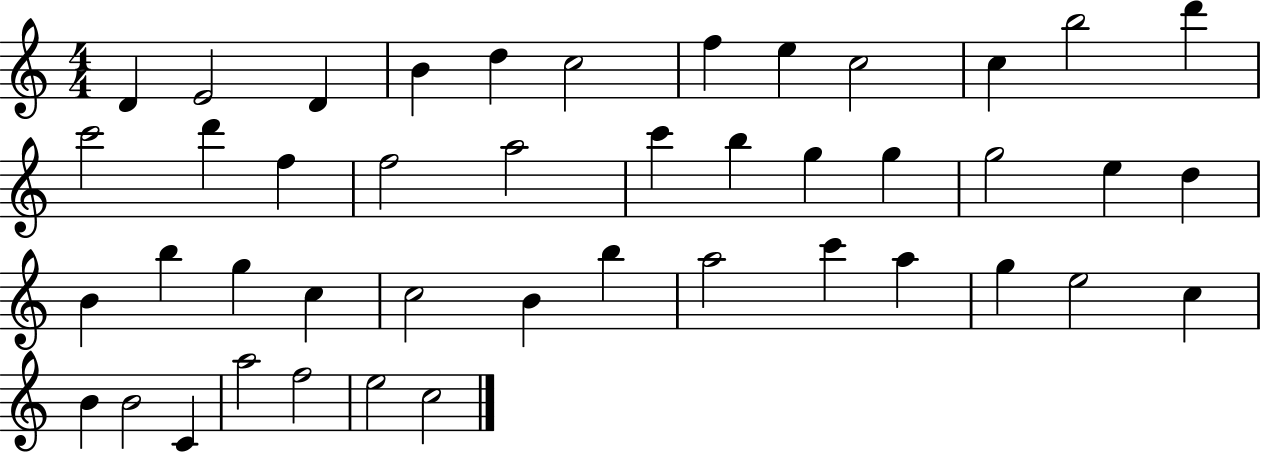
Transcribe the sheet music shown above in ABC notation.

X:1
T:
M:4/4
L:1/8
K:C
D2 E4 D2 | B2 d2 c4 | f2 e2 c4 | c2 b4 d'2 |
c'4 d'2 f2 | f4 a4 | c'2 b2 g2 g2 | g4 e2 d2 |
B2 b2 g2 c2 | c4 B2 b2 | a4 c'2 a2 | g2 e4 c2 |
B2 B4 C2 | a4 f4 | e4 c4 |]